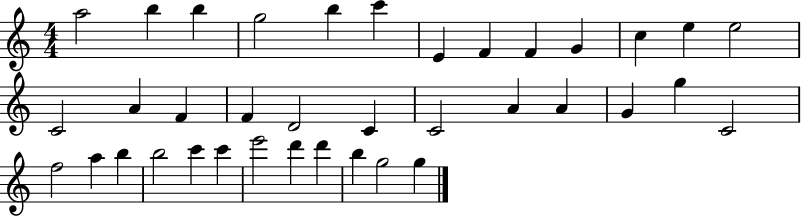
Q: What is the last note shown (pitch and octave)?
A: G5